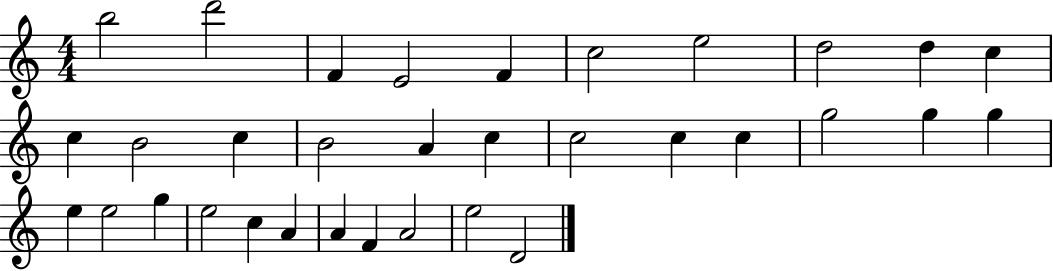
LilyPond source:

{
  \clef treble
  \numericTimeSignature
  \time 4/4
  \key c \major
  b''2 d'''2 | f'4 e'2 f'4 | c''2 e''2 | d''2 d''4 c''4 | \break c''4 b'2 c''4 | b'2 a'4 c''4 | c''2 c''4 c''4 | g''2 g''4 g''4 | \break e''4 e''2 g''4 | e''2 c''4 a'4 | a'4 f'4 a'2 | e''2 d'2 | \break \bar "|."
}